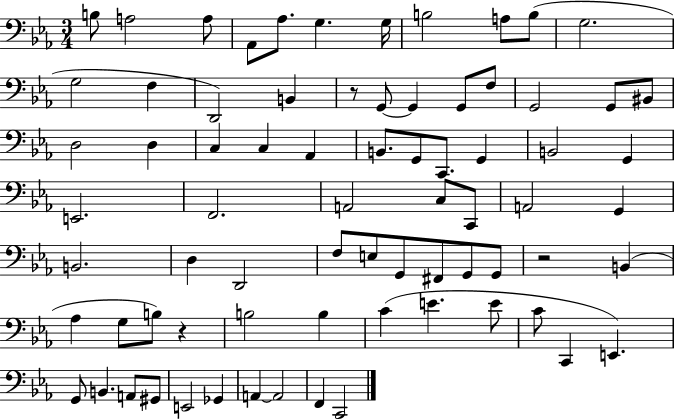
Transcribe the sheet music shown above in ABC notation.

X:1
T:
M:3/4
L:1/8
K:Eb clef=bass
=B, =A,4 =A, | A,, A,3/2 G,3 G,/2 | =B,4 =A, (=B, | G,6 |
G,4 F,2 | D,,4) =B,,2 | z G,,- G,,2 G,, F, | G,,4 G,, ^B,, |
D,4 D,2 | C,2 C,2 A,,2 | =B,,3/2 G,, C,,3/2 G,,2 | =B,,4 G,,2 |
=E,,6 | F,,6 | =A,,4 C, C,, | =A,,4 G,,2 |
=B,,6 | D,2 D,,4 | F, =E, G,, ^F,, G,, G,, | z4 (=B,,2 |
A,2 G, =B,) z2 | =B,4 =B,2 | (C2 =E3 =E | C C,,2 =E,,3) |
G,, =B,,3 =A,, ^G,, | =E,,4 _G,,2 | =A,,2- =A,,4 | F,,2 C,,4 |]